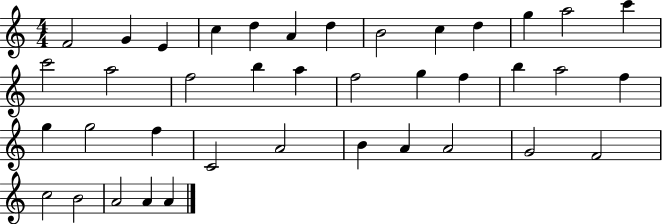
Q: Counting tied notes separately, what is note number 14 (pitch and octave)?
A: C6